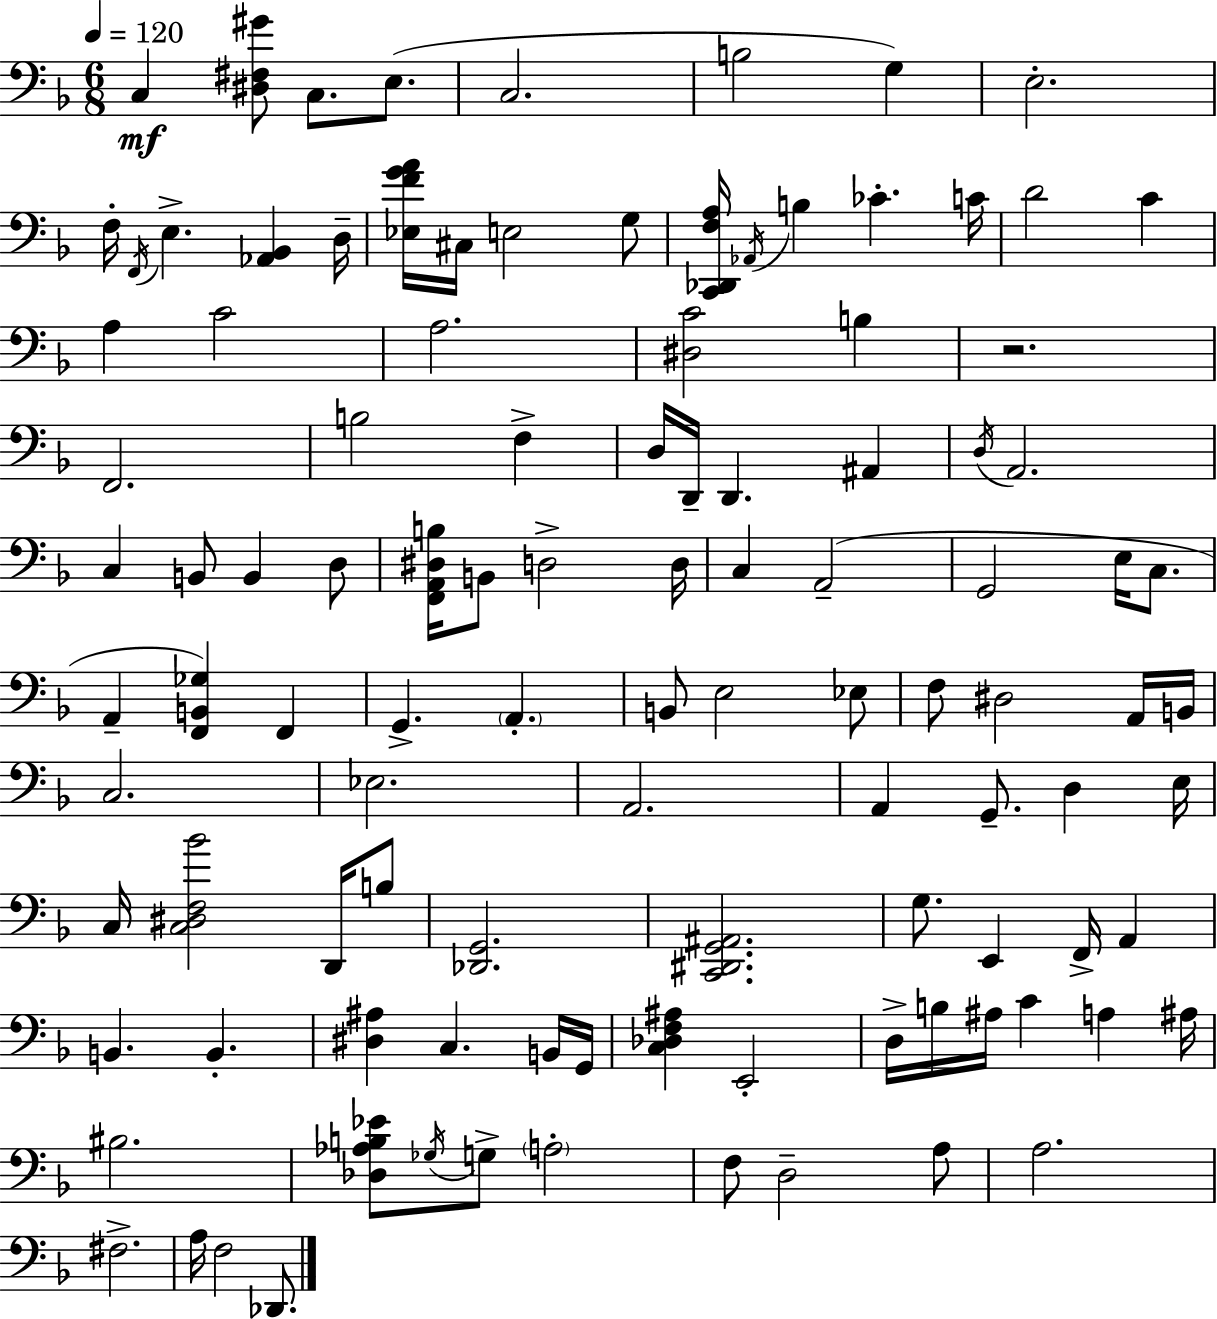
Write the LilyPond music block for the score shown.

{
  \clef bass
  \numericTimeSignature
  \time 6/8
  \key d \minor
  \tempo 4 = 120
  c4\mf <dis fis gis'>8 c8. e8.( | c2. | b2 g4) | e2.-. | \break f16-. \acciaccatura { f,16 } e4.-> <aes, bes,>4 d16-- | <ees f' g' a'>16 cis16 e2 g8 | <c, des, f a>16 \acciaccatura { aes,16 } b4 ces'4.-. c'16 | d'2 c'4 | \break a4 c'2 | a2. | <dis c'>2 b4 | r2. | \break f,2. | b2 f4-> | d16 d,16-- d,4. ais,4 | \acciaccatura { d16 } a,2. | \break c4 b,8 b,4 d8 | <f, a, dis b>16 b,8 d2-> d16 | c4 a,2--( | g,2 e16 c8. | \break a,4-- <f, b, ges>4) f,4 | g,4.-> \parenthesize a,4.-. | b,8 e2 ees8 | f8 dis2 a,16 b,16 | \break c2. | ees2. | a,2. | a,4 g,8.-- d4 e16 | \break c16 <c dis f bes'>2 d,16 b8 | <des, g,>2. | <c, dis, g, ais,>2. | g8. e,4 f,16-> a,4 | \break b,4. b,4.-. | <dis ais>4 c4. b,16 g,16 | <c des f ais>4 e,2-. | d16-> b16 ais16 c'4 a4 ais16 | \break bis2. | <des aes b ees'>8 \acciaccatura { ges16 } g8-> \parenthesize a2-. | f8 d2-- a8 | a2. | \break fis2.-> | a16 f2 des,8. | \bar "|."
}